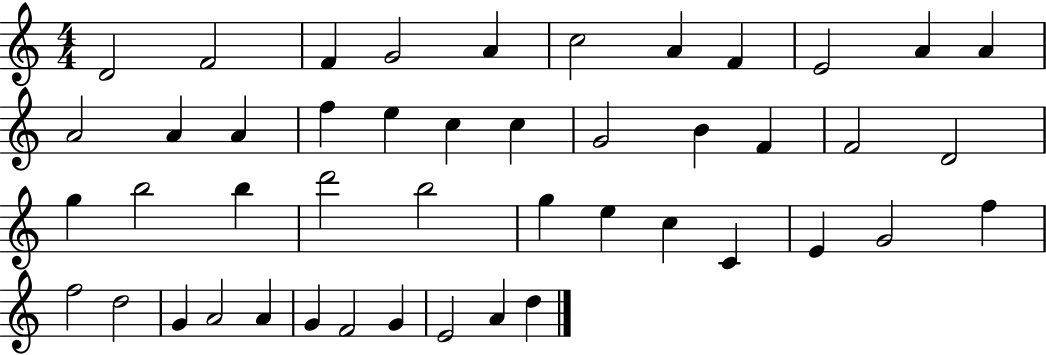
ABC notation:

X:1
T:
M:4/4
L:1/8
K:C
D4 F4 | F2 G4 A2 | c4 A2 F2 | E4 A2 A2 |
A4 A2 A2 | f2 e2 c2 c2 | G4 B2 F2 | F4 D4 |
g2 b4 b2 | d'4 b4 | g2 e2 c2 C2 | E2 G4 f2 |
f4 d4 | G2 A4 A2 | G2 F4 G2 | E4 A2 d2 |]